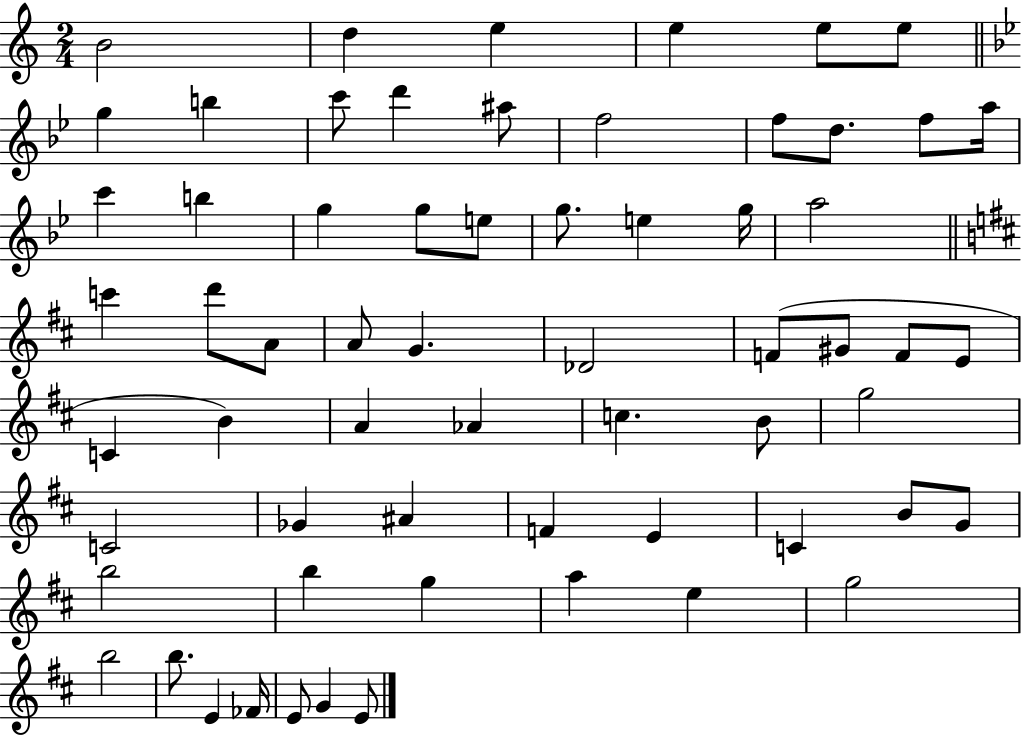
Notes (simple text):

B4/h D5/q E5/q E5/q E5/e E5/e G5/q B5/q C6/e D6/q A#5/e F5/h F5/e D5/e. F5/e A5/s C6/q B5/q G5/q G5/e E5/e G5/e. E5/q G5/s A5/h C6/q D6/e A4/e A4/e G4/q. Db4/h F4/e G#4/e F4/e E4/e C4/q B4/q A4/q Ab4/q C5/q. B4/e G5/h C4/h Gb4/q A#4/q F4/q E4/q C4/q B4/e G4/e B5/h B5/q G5/q A5/q E5/q G5/h B5/h B5/e. E4/q Fb4/s E4/e G4/q E4/e